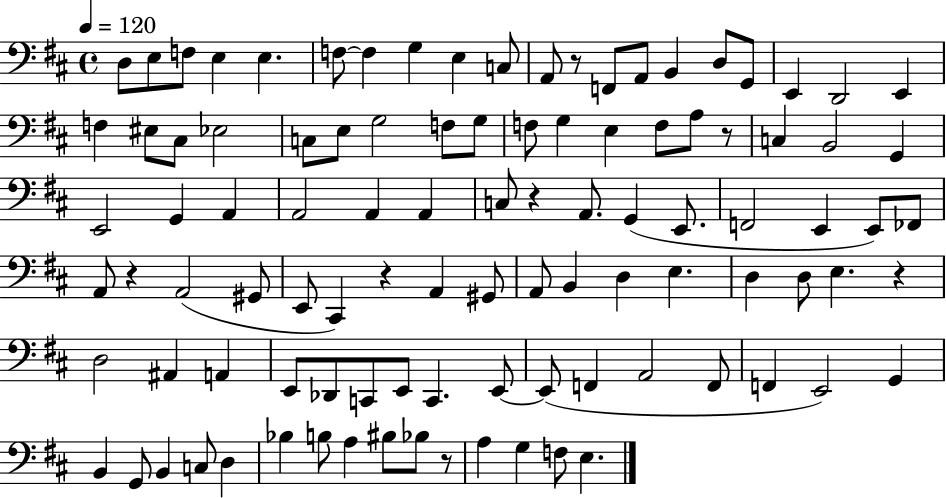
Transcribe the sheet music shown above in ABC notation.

X:1
T:
M:C
L:1/8
Q:1/4=120
K:D clef=bass
D, E, =F, E,2 E,3 | =F,- =F,2 G,2 E,2 =C, | A,, z =F,, A,, B,,2 D, G,, | E,,2 D,,4 E,,2 |
=F,2 ^E, C, _E,4 | =C, E, G,4 =F, G, | =F, G,2 E,2 =F, A, z | =C,2 B,,4 G,,2 |
E,,4 G,,2 A,,2 | A,,4 A,,2 A,,2 | =C, z2 A,,3/2 (G,,2 E,,3/2 | =F,,4 E,,2 E,,) _F,, |
A,, z2 (A,,4 ^G,, | E,, C,,2) z2 A,,2 ^G,, | A,, B,,2 D,2 E,3 | D,2 D, E,3 z2 |
D,4 ^A,,2 =A,,2 | E,, _D,, =C,, E,, =C,,3 E,,- | (E,, =F,,2 A,,4 =F,, | =F,,2 E,,4) G,,2 |
B,,2 G,, B,,2 =C, D,2 | _B,2 =B, A,2 ^B, _B, z | A,2 G,2 =F, E,3 |]